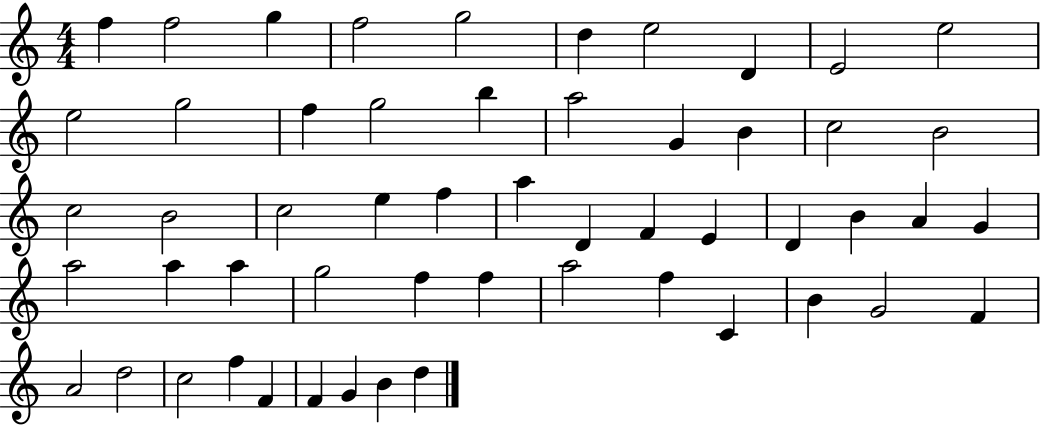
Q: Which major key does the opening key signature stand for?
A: C major